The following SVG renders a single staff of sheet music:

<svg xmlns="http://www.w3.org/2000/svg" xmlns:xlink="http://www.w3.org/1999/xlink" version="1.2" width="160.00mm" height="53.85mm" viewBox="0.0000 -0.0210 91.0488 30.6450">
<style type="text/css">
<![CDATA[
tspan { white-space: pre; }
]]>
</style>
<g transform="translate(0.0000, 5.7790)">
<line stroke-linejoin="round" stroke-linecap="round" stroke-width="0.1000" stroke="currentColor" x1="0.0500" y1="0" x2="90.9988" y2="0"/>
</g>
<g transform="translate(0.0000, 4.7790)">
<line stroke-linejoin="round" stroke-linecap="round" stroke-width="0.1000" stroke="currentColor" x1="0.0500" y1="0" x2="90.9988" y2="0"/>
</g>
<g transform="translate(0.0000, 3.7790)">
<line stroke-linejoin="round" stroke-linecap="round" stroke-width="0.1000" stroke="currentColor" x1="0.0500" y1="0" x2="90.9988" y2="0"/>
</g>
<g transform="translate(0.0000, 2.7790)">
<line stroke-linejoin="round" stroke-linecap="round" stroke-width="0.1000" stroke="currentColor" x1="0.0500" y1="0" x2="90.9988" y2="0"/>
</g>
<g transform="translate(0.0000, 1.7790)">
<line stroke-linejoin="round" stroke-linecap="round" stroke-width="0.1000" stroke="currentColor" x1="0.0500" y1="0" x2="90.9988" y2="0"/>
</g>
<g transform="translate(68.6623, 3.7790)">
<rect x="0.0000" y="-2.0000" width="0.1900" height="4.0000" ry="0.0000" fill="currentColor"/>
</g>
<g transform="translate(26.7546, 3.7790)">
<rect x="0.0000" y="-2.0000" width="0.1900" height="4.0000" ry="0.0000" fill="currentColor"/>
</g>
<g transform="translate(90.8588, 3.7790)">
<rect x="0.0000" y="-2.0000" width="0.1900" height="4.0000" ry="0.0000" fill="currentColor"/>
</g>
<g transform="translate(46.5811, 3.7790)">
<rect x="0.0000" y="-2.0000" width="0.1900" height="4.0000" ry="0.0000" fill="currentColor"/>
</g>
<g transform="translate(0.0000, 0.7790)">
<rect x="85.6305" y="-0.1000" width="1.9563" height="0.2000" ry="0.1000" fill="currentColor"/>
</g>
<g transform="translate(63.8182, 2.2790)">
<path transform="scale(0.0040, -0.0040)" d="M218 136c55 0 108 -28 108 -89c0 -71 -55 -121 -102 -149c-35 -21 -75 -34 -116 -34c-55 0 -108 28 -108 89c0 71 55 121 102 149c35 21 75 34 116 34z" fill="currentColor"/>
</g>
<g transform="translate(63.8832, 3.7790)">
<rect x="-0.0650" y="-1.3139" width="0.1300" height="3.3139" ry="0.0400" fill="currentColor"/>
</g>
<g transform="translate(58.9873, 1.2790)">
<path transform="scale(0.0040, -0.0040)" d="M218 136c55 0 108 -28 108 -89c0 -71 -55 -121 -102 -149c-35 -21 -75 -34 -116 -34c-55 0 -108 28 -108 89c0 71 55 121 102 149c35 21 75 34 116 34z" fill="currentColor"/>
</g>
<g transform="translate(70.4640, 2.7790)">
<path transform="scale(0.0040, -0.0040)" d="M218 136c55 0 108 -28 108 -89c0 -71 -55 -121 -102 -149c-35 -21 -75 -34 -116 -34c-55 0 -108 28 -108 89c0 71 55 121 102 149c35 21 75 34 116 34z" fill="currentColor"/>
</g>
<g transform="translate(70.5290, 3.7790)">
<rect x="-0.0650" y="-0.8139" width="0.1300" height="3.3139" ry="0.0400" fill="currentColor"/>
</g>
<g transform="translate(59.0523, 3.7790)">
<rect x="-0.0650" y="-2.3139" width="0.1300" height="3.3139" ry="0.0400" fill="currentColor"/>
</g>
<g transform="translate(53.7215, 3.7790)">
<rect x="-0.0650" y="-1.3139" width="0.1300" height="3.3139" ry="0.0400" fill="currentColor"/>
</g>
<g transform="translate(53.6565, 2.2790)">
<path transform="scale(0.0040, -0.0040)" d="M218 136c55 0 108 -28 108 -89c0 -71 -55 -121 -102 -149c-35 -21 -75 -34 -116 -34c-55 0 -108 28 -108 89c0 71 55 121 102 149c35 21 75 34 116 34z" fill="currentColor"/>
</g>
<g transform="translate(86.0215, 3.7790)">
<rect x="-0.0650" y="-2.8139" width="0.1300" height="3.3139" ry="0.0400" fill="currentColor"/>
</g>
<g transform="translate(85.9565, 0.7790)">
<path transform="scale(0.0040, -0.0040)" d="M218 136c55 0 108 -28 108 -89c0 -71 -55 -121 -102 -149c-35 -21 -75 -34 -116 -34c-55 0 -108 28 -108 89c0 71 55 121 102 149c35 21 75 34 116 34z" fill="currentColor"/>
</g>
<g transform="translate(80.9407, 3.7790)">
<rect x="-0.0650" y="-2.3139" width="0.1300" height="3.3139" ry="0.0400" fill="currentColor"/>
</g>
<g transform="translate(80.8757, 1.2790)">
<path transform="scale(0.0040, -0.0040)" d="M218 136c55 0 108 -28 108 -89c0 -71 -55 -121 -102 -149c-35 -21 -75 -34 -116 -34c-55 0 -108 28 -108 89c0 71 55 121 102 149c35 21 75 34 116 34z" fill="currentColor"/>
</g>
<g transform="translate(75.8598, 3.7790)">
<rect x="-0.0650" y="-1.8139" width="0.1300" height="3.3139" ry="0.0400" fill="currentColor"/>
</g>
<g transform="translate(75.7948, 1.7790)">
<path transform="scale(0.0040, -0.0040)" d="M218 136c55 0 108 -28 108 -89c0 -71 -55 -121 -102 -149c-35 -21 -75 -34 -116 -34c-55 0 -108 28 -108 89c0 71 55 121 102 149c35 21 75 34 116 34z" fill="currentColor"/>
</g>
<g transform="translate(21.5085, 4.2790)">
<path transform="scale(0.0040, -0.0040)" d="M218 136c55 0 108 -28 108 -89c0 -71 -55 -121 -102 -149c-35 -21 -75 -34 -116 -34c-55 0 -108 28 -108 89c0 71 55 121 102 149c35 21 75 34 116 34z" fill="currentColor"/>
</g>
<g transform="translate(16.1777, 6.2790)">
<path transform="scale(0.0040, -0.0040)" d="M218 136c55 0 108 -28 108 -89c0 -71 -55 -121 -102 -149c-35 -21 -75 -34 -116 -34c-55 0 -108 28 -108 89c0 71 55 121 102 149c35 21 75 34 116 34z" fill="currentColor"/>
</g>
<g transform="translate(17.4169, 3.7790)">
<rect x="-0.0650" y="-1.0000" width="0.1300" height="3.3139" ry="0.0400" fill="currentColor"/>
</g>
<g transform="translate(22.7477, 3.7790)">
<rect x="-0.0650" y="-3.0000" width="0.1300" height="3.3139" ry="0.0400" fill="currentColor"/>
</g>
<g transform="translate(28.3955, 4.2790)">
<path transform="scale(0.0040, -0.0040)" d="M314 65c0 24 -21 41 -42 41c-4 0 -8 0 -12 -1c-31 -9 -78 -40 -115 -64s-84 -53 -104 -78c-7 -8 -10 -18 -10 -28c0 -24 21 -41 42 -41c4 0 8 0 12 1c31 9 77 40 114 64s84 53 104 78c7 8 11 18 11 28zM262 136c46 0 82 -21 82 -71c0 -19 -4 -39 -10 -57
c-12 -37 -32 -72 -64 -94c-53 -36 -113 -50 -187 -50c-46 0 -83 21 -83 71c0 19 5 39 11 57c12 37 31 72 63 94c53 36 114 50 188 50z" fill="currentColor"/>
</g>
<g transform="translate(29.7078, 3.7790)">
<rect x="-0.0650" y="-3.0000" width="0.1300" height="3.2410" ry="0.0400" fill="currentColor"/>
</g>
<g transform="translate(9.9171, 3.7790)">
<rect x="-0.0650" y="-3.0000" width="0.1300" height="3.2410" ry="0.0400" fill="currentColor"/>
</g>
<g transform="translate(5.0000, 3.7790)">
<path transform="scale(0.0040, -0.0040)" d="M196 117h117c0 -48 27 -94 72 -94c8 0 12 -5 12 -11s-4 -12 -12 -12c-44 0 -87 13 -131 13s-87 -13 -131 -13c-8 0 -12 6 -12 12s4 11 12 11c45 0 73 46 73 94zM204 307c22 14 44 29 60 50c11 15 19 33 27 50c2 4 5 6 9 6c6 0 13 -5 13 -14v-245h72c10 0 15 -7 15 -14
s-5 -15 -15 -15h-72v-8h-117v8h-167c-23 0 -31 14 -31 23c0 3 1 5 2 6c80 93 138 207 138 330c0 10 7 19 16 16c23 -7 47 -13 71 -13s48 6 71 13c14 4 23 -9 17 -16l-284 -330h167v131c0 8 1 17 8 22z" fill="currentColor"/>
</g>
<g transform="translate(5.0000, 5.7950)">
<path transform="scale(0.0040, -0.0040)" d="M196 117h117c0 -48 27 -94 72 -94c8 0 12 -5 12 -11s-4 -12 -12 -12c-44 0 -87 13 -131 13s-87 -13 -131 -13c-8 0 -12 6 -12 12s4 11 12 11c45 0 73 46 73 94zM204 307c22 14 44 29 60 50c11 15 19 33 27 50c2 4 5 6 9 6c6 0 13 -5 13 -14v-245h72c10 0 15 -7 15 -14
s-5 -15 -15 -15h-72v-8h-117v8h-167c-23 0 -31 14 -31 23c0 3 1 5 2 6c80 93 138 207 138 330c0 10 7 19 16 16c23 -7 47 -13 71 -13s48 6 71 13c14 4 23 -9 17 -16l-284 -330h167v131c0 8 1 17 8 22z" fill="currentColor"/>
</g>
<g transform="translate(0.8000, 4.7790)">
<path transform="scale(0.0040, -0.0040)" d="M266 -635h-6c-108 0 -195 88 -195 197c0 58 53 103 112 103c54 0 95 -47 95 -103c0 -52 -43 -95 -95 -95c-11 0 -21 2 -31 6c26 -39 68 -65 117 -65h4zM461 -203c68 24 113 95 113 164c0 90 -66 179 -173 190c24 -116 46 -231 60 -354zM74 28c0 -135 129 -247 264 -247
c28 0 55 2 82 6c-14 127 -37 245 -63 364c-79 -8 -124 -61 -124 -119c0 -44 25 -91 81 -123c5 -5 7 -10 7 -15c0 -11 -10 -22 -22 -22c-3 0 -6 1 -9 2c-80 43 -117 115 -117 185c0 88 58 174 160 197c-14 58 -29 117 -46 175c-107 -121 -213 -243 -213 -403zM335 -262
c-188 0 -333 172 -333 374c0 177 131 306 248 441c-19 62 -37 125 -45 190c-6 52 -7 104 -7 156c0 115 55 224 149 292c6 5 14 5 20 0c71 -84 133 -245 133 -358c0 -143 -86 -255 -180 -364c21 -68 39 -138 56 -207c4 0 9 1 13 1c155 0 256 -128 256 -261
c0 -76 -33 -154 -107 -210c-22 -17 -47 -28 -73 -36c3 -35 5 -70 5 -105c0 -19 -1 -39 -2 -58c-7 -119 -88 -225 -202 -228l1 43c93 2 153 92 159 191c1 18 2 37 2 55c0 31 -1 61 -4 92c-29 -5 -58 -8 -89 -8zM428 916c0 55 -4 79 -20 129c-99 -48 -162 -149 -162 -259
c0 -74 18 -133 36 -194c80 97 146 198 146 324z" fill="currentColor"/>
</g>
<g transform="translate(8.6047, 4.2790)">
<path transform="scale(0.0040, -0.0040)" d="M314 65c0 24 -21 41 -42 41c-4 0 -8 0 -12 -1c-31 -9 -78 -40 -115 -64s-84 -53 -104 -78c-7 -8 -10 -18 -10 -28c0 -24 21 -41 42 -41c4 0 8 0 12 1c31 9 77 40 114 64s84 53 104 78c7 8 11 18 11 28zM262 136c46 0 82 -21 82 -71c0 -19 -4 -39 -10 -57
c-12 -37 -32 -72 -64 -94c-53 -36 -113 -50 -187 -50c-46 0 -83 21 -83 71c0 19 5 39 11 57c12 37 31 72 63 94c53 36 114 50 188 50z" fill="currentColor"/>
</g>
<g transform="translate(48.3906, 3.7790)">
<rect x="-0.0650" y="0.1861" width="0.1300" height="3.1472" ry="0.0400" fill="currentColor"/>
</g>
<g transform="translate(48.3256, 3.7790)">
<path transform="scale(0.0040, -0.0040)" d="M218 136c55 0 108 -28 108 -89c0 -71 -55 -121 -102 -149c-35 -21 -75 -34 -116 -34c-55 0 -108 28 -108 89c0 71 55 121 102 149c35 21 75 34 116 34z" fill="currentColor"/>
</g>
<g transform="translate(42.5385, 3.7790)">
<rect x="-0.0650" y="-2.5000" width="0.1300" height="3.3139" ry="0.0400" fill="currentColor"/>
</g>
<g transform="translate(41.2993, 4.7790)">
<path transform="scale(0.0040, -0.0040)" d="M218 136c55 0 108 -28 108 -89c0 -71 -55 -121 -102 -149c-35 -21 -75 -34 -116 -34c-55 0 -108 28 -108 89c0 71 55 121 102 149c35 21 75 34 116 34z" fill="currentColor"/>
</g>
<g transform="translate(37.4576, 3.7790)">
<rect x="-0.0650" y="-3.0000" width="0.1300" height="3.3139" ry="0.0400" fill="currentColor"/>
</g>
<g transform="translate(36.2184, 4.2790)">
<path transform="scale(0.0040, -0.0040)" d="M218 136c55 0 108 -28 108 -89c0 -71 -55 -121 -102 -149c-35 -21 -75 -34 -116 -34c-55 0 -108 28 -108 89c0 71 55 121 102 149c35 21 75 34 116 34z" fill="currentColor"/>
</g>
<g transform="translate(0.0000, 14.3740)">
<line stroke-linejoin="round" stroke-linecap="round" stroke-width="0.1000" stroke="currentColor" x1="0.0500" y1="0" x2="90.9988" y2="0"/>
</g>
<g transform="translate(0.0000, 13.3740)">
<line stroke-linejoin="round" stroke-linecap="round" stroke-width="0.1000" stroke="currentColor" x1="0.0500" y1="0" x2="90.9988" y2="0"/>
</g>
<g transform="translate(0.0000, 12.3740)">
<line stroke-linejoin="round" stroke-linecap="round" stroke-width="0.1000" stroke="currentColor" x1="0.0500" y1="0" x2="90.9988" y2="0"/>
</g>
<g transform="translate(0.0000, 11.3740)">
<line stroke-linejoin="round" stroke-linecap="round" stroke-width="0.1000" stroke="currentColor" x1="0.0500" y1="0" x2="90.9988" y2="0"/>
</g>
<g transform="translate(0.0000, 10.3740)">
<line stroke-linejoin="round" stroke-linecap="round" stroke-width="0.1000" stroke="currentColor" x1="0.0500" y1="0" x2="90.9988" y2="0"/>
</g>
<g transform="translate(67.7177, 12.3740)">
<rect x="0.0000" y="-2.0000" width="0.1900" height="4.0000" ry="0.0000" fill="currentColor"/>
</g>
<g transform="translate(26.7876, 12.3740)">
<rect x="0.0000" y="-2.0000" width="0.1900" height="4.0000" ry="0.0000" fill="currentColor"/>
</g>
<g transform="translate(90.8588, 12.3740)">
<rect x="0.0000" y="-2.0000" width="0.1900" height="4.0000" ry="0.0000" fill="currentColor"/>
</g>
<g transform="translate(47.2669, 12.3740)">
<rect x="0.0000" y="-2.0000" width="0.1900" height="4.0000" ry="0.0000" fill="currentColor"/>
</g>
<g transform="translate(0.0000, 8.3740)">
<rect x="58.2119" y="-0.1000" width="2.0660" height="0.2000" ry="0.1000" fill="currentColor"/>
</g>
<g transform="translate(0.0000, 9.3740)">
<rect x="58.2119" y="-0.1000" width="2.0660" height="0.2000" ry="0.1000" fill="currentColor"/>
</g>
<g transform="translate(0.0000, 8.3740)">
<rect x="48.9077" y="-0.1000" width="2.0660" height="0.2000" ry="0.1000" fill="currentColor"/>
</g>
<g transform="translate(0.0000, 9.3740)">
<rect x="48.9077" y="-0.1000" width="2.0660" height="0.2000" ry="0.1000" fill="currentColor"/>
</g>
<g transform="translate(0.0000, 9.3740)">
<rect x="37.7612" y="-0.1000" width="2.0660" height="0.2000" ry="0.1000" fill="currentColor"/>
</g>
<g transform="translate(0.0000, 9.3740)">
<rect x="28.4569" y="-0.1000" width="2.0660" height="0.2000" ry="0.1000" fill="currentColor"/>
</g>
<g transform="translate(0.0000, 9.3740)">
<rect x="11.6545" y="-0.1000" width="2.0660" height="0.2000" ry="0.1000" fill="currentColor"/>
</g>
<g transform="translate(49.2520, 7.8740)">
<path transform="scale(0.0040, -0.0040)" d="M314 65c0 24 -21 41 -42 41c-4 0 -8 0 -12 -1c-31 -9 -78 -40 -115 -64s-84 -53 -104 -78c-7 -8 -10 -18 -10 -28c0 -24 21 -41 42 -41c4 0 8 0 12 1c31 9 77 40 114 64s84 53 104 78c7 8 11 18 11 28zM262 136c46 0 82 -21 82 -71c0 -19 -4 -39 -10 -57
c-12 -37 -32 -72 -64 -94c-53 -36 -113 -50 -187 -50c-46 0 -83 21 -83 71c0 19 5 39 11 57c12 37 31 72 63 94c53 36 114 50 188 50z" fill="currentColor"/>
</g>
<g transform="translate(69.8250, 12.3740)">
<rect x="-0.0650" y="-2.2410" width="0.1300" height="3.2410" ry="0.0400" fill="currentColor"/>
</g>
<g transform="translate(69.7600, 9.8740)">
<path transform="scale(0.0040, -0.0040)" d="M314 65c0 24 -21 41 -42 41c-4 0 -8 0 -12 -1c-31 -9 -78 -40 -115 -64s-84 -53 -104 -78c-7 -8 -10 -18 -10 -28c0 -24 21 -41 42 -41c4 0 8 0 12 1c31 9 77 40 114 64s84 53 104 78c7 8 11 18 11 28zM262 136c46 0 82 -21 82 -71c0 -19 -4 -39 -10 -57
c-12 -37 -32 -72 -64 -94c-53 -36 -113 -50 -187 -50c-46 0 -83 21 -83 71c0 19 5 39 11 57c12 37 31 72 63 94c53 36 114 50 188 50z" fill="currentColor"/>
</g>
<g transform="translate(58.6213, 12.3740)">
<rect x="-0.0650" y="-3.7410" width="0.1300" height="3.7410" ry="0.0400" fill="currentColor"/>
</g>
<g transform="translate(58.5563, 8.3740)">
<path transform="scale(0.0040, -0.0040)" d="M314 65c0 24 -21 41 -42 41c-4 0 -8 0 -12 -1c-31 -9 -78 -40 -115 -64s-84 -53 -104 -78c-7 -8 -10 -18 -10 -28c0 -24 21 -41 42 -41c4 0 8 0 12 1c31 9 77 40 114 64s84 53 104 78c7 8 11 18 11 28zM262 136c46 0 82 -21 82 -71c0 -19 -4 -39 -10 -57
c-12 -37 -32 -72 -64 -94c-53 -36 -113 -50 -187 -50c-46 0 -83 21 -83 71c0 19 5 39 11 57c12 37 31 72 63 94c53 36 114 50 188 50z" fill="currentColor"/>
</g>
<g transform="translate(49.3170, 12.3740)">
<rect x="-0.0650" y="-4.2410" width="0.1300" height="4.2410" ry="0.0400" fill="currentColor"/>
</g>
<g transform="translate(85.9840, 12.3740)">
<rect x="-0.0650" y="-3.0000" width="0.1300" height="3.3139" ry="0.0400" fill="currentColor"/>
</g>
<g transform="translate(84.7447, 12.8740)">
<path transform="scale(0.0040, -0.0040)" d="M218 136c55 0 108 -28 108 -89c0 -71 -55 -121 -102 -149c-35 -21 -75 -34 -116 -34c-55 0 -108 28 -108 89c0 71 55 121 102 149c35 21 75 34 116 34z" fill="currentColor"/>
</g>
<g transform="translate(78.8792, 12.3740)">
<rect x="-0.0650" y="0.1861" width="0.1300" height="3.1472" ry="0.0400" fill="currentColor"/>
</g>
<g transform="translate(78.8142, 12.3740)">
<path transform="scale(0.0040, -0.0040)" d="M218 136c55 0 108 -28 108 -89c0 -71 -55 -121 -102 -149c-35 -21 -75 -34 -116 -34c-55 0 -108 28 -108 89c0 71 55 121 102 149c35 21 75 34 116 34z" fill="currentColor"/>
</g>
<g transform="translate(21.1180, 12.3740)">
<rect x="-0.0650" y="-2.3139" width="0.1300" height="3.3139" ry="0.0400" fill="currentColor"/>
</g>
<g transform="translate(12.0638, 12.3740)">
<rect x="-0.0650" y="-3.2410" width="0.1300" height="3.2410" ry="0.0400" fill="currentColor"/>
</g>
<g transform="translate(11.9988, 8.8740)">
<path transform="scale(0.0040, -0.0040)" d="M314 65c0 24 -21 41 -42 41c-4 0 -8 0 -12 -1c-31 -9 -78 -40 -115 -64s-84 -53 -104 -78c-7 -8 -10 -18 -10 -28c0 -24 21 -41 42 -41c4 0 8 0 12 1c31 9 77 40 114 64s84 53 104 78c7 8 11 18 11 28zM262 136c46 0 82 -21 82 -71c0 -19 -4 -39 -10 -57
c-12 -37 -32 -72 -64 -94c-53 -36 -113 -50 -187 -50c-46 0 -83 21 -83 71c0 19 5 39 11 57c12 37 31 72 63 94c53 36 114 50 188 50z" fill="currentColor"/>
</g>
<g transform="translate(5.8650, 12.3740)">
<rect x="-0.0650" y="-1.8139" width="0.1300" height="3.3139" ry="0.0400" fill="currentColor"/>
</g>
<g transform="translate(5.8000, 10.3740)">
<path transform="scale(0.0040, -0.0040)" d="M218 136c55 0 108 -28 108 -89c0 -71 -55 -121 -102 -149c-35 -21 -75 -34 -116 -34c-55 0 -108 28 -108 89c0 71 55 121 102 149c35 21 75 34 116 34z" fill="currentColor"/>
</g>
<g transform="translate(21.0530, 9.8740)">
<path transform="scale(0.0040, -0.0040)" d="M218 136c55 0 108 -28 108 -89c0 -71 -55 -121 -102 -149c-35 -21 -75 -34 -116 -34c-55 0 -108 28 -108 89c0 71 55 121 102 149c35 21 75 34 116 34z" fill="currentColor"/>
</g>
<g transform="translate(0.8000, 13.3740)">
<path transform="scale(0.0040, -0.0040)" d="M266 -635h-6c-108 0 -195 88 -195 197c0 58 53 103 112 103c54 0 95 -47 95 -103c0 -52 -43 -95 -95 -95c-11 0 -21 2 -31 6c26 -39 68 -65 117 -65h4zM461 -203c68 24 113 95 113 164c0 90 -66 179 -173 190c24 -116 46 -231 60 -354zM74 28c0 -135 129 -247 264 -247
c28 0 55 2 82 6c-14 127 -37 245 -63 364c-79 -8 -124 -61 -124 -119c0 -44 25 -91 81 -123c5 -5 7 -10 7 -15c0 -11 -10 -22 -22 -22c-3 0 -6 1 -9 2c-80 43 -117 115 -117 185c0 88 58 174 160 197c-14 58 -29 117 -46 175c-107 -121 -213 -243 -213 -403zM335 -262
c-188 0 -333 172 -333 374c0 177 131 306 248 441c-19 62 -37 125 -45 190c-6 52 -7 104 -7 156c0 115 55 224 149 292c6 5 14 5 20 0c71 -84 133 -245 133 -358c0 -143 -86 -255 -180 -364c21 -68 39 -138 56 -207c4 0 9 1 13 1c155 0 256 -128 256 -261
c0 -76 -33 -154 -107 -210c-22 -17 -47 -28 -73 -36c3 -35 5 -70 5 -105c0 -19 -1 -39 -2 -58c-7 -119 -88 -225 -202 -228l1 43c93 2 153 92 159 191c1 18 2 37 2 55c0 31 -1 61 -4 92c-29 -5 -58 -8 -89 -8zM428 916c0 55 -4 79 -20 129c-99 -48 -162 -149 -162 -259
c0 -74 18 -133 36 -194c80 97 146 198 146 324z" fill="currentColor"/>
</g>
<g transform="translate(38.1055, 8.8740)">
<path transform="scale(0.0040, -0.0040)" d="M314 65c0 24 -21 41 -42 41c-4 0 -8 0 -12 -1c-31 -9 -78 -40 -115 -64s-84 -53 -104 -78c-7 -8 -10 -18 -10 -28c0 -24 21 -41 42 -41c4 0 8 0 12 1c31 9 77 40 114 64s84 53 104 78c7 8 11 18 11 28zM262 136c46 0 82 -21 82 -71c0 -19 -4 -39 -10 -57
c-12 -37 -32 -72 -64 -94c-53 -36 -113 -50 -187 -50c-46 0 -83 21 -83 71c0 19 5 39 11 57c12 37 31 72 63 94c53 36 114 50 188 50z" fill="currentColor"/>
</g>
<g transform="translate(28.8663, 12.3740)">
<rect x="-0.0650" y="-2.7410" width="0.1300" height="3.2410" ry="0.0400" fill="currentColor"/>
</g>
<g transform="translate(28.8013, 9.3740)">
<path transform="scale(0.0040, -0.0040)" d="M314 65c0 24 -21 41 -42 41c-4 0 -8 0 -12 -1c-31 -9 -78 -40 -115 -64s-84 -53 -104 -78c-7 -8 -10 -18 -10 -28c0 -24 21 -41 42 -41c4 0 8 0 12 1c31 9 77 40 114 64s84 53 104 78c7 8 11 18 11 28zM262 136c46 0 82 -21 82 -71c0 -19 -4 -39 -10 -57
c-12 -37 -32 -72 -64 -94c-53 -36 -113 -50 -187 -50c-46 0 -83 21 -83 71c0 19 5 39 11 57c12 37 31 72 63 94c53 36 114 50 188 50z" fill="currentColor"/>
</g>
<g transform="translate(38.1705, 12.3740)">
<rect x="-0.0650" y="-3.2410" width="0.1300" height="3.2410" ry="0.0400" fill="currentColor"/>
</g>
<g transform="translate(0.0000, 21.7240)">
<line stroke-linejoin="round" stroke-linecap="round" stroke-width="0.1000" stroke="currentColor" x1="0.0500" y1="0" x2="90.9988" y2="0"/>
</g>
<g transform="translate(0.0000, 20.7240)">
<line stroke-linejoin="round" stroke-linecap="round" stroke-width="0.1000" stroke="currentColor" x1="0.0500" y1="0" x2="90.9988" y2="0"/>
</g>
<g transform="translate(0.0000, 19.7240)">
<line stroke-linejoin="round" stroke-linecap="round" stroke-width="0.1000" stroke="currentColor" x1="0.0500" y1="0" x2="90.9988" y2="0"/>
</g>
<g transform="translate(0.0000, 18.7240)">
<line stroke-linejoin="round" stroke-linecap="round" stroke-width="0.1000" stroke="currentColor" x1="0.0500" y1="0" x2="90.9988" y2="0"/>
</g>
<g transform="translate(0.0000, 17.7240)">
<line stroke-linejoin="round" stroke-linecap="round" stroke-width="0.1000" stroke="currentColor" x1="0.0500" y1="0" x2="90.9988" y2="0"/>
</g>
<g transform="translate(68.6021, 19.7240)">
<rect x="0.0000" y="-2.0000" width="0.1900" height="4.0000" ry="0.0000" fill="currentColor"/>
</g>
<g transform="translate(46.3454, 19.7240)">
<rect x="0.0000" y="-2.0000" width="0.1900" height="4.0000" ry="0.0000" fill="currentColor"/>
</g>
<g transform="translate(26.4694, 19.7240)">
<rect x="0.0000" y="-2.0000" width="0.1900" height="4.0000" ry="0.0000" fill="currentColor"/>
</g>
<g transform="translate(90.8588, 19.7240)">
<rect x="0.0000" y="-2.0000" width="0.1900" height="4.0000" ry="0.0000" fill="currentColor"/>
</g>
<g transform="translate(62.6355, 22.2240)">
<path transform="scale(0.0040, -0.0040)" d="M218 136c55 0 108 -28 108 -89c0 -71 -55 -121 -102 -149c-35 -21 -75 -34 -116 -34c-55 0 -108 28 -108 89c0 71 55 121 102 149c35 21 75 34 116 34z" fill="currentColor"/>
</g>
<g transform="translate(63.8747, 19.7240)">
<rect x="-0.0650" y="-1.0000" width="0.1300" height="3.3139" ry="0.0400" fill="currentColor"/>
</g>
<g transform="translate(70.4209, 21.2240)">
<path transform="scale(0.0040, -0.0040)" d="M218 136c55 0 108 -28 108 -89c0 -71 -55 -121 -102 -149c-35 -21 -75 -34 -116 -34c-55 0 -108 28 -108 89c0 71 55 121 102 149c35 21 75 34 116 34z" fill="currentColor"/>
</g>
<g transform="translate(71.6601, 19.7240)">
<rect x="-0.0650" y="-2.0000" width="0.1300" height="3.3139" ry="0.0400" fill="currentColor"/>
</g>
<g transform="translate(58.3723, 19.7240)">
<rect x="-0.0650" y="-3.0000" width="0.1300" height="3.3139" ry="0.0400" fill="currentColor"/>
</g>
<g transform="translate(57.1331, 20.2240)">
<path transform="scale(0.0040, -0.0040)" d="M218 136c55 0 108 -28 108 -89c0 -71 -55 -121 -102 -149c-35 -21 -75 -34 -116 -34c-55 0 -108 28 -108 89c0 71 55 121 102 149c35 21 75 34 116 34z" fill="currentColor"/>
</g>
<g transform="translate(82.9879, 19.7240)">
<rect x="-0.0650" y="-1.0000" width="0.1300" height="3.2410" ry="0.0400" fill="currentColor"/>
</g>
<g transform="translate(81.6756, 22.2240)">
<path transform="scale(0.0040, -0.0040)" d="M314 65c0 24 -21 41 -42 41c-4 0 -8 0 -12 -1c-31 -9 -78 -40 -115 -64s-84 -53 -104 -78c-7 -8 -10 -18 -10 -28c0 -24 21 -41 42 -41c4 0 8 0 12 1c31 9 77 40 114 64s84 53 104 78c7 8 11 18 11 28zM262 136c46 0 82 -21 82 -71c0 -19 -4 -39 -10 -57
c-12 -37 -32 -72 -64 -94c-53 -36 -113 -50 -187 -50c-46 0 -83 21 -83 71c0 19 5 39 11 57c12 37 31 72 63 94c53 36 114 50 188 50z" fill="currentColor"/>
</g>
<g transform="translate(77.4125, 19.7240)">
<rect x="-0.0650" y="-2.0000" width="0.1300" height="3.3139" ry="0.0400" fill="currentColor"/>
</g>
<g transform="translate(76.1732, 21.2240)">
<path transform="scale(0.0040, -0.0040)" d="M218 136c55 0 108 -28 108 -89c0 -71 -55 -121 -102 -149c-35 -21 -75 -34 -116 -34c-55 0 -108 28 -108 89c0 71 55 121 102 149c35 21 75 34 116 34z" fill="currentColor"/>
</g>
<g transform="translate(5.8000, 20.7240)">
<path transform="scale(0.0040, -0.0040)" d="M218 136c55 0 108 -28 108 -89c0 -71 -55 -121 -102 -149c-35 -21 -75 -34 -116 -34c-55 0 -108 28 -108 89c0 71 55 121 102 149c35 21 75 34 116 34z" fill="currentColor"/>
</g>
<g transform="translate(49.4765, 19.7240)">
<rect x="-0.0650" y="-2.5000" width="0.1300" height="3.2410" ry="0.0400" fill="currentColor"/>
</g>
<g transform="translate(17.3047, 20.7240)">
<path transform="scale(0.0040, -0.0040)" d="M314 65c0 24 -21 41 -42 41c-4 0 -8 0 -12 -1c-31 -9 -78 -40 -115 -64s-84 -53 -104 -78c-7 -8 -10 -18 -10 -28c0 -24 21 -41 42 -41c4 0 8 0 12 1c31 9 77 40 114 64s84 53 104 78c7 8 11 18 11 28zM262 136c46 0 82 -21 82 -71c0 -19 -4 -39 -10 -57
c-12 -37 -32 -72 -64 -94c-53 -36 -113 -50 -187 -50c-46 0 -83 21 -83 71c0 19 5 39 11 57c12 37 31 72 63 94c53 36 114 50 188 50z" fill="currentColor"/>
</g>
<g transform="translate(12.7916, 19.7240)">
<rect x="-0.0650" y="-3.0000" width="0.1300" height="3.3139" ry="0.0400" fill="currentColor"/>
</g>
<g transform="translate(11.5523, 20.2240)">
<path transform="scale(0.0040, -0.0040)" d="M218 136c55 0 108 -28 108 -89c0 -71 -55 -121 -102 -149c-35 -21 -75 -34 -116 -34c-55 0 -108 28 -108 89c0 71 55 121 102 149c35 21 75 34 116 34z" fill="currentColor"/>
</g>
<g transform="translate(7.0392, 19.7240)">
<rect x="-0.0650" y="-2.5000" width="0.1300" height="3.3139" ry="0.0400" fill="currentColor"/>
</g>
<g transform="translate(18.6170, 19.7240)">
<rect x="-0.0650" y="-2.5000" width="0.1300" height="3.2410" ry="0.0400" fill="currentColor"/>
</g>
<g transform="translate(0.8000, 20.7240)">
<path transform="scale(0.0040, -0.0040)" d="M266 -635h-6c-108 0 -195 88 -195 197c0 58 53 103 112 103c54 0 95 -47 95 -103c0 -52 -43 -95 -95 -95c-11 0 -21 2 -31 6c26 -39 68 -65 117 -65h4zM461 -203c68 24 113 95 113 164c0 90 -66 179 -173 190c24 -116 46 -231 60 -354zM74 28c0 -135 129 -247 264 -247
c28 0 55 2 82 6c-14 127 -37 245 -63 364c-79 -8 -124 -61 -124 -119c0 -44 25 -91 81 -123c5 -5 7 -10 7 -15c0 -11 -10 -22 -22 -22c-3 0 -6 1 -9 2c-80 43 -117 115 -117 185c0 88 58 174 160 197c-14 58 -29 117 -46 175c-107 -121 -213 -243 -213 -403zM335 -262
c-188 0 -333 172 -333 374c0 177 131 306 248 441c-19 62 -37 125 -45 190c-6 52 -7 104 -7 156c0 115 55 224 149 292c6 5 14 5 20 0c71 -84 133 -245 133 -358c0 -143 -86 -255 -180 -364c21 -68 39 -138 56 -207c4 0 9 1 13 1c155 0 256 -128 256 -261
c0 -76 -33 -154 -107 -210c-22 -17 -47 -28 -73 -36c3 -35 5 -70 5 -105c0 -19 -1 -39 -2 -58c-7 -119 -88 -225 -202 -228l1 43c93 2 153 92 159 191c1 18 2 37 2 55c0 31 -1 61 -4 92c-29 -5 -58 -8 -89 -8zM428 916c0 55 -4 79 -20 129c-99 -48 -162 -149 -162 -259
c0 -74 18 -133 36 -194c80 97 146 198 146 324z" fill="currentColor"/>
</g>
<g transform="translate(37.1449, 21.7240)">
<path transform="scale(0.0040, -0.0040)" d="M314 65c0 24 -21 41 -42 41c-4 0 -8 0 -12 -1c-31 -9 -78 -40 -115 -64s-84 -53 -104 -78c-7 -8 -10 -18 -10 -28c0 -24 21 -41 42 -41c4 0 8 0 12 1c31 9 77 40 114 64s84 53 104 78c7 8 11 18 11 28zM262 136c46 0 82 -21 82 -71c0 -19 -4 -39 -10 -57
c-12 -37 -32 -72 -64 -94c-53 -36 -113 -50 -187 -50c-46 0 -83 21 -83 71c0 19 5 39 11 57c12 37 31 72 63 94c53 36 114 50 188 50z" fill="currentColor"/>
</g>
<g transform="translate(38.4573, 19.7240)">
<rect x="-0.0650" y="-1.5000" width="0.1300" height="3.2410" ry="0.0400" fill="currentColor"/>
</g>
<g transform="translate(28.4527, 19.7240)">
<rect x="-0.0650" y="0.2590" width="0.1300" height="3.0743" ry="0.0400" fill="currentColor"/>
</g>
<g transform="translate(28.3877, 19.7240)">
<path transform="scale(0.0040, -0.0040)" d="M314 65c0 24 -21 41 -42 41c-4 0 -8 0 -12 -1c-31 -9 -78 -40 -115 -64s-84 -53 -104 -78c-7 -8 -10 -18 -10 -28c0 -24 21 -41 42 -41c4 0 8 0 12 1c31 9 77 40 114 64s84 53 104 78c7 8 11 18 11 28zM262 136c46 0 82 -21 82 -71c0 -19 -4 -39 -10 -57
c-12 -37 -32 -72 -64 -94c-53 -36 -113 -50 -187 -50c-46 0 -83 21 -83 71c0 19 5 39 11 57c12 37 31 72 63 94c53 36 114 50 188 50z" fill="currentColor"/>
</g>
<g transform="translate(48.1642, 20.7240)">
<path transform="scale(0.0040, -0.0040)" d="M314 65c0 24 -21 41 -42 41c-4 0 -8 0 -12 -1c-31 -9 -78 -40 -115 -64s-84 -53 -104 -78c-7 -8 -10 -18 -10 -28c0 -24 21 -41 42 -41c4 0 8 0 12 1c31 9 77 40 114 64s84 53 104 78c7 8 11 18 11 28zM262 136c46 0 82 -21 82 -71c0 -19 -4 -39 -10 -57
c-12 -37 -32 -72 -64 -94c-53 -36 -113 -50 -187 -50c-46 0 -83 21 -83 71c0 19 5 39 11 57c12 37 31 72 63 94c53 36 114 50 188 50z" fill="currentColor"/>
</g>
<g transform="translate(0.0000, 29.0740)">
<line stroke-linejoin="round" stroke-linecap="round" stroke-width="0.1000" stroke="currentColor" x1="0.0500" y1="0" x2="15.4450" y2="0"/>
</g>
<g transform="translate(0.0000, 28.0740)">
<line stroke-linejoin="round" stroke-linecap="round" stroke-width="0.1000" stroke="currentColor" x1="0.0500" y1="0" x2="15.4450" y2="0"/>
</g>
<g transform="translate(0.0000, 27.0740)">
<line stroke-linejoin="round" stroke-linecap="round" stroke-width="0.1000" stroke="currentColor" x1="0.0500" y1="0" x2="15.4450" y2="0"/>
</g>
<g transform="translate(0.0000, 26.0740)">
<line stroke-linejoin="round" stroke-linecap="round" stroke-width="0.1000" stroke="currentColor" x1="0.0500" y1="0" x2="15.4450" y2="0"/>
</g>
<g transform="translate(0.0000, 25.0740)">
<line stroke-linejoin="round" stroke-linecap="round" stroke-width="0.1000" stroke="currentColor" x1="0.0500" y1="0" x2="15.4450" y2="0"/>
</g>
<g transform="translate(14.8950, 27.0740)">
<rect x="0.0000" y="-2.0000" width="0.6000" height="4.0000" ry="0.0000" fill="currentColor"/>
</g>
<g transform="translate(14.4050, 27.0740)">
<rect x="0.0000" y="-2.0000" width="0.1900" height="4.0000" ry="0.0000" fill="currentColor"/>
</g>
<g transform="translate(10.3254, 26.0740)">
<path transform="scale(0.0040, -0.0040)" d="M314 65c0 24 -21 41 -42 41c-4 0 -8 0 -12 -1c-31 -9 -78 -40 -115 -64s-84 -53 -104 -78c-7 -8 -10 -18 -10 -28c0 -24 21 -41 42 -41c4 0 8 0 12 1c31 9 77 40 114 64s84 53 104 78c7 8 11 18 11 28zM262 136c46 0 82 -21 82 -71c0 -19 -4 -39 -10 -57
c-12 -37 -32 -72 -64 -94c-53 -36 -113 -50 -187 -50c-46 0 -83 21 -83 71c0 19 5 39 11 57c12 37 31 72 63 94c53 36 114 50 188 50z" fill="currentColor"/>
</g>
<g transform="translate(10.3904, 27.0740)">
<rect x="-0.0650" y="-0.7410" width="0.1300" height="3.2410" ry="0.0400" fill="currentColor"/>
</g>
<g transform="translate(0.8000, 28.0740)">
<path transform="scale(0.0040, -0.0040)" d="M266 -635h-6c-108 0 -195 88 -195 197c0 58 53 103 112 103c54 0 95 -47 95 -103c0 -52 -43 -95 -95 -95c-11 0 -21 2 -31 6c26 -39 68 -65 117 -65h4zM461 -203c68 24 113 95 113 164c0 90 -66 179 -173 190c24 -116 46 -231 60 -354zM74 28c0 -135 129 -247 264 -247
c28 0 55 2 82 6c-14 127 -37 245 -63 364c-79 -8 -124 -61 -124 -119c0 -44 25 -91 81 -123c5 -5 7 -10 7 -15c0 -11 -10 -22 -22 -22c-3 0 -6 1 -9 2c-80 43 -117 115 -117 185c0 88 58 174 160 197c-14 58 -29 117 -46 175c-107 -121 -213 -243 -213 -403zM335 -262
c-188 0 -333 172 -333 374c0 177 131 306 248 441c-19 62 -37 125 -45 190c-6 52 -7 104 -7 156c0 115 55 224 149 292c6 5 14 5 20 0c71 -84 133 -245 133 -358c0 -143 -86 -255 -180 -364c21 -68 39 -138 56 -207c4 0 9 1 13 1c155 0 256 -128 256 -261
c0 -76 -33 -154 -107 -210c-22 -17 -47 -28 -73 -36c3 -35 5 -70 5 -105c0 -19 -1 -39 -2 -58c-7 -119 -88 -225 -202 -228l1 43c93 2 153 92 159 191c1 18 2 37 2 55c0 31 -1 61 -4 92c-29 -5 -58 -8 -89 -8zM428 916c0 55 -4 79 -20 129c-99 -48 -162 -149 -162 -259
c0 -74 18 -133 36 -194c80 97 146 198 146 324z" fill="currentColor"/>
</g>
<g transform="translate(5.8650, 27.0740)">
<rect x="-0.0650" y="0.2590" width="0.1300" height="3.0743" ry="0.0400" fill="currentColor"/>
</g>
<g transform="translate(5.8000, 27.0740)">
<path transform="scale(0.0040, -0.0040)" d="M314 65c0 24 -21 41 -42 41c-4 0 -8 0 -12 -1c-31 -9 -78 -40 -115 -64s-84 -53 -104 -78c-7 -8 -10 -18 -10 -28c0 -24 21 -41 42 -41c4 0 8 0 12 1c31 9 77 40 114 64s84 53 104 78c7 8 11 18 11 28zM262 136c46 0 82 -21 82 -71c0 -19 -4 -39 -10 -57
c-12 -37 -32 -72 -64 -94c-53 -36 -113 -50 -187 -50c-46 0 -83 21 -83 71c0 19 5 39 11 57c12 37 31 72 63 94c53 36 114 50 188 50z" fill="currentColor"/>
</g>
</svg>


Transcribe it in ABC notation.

X:1
T:
M:4/4
L:1/8
K:C
A4 D2 A2 | A4 A2 G2 | B2 e2 g2 e2 | d2 f2 g2 a2 |
f2 b4 g2 | a4 b4 | d'4 c'4 | g4 B2 A2 |
G2 A2 G4 | B4 E4 | G4 A2 D2 | F2 F2 D4 |
B4 d4 |]